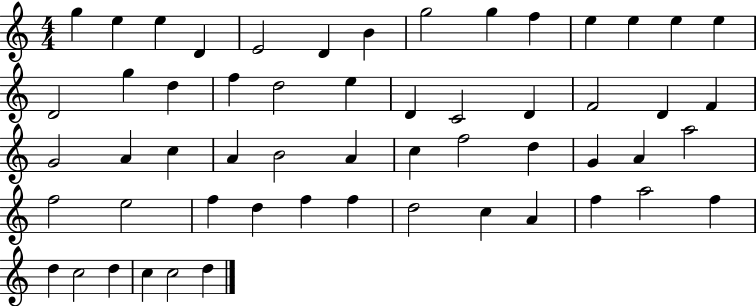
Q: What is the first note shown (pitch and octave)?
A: G5